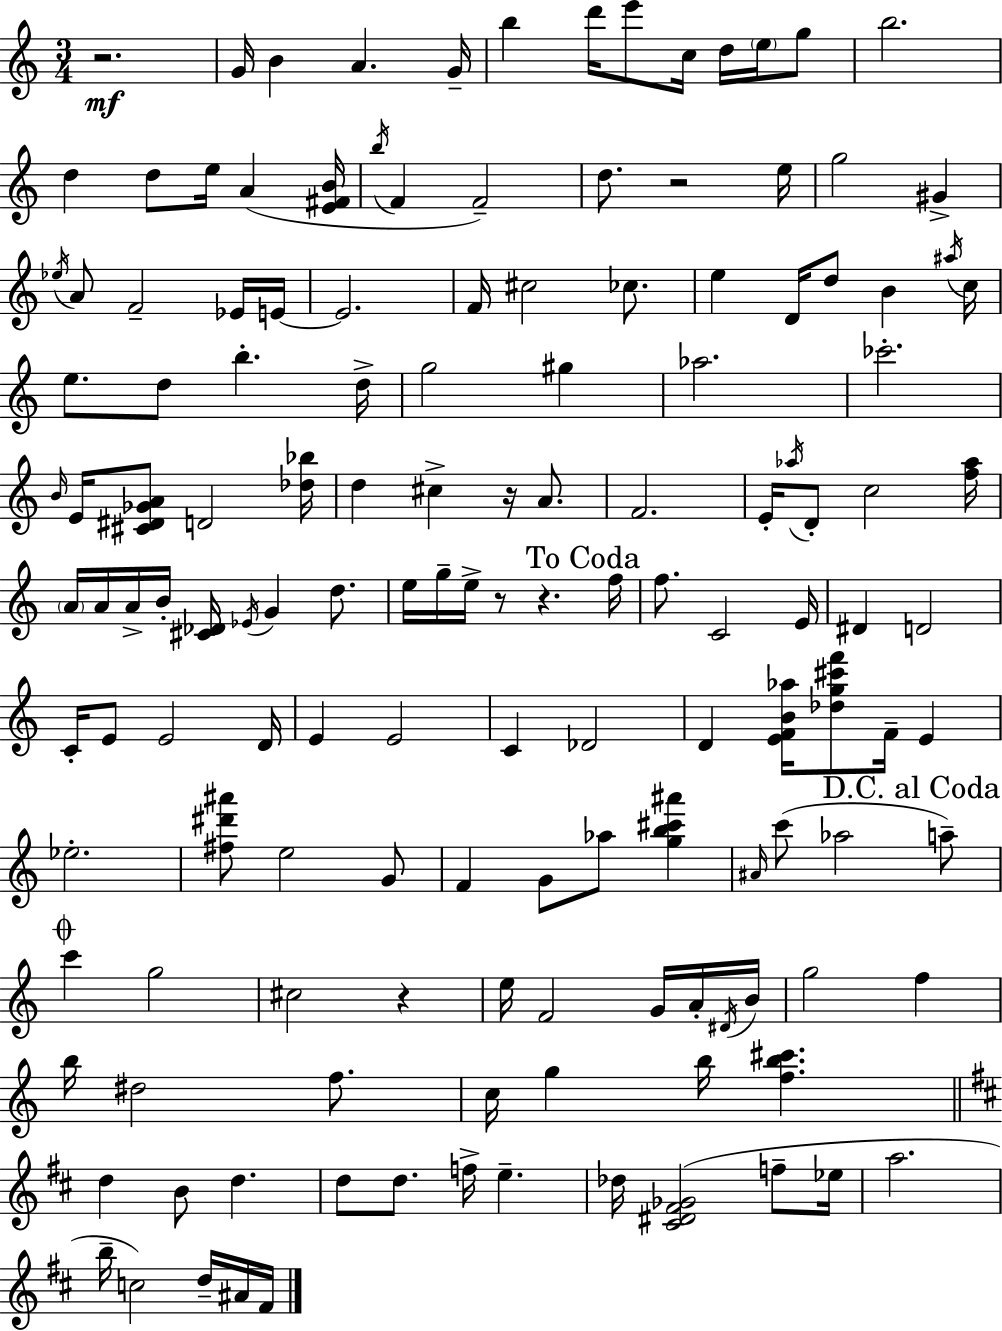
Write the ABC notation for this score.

X:1
T:
M:3/4
L:1/8
K:Am
!mf!z6 | G/2 B2 A3 !tenuto!G/2 | b2 d'/2 e' c/2 d/2 e/2 g | b6 |
d2 d e/2 (A2 [E^FB]/2 | {/b/2} F2 !tenuto!F4) | d3/2 z4 e/2 | g4 !accent!^G2 |
{/_e/2} A !tenuto!F4 _E/2 =E/2- | E6 | F/2 ^c4 _c3/2 | e2 D/2 d B2 {/^a/2} c/2 |
e3/2 d .b3 !accent!d/2 | g4 ^g2 | _a6 | ._c'6 |
{B/2} E/2 [^C^D_GA] =D4 [_d_b]/2 | d2 !accent!^c2 z/2 A3/2 | F6 | .E/2 {/_a/2} .D c4 [f_a]/2 |
A/2 A/2 !accent!A/2 .B/2 [^C_D]/2 {/_E/2} G2 =d3/2 | e/2 !tenuto!g/2 !accent!e/2 z z3 f/2 "^To Coda"| f3/2 C4 E/2 | ^D2 =D4 |
.C/2 E E4 D/2 | E2 E4 | C2 _D4 | D2 [EFB_a]/2 [_dg^c'f'] !tenuto!F/2 E2 |
._e6 | [^f^d'^a'] e4 G | F2 G _a [gb^c'^a']2 | {^A/2} (c' _a4 !tenuto!=a) "^D.C. al Coda"|
!coda!c'2 g4 | ^c4 z2 | e/2 F4 G/2 .A/2 {/^D/2} B/2 | g4 f2 |
b/2 ^d4 f3/2 | c/2 g2 b/2 [fb^c']3 ||
K:D
d2 B d3 | d d3/2 !accent!=f/2 !tenuto!e3 | _d/2 ([C^DF_G]4 !tenuto!=f _e/2 | a6 |
!tenuto!b/2 =c4) !tenuto!d/2 ^A/2 F/2 |]